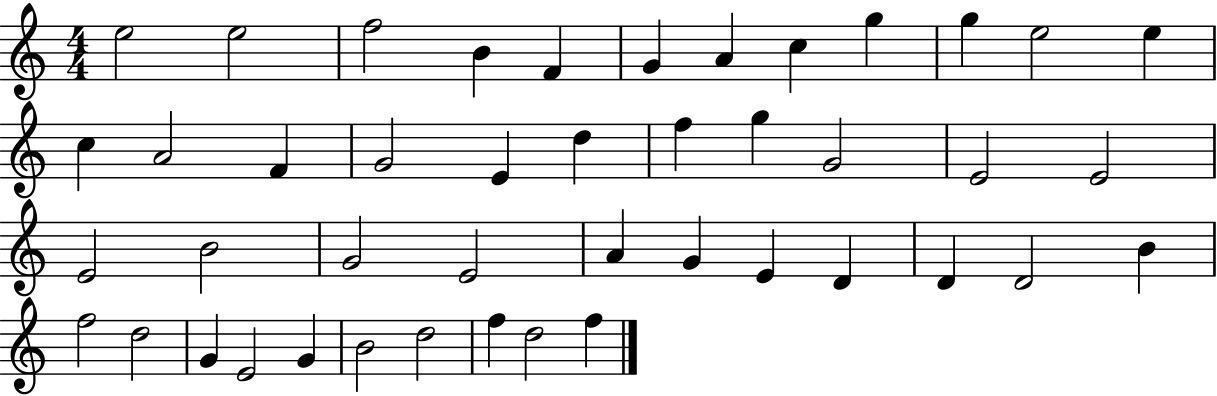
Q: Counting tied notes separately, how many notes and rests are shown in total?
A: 44